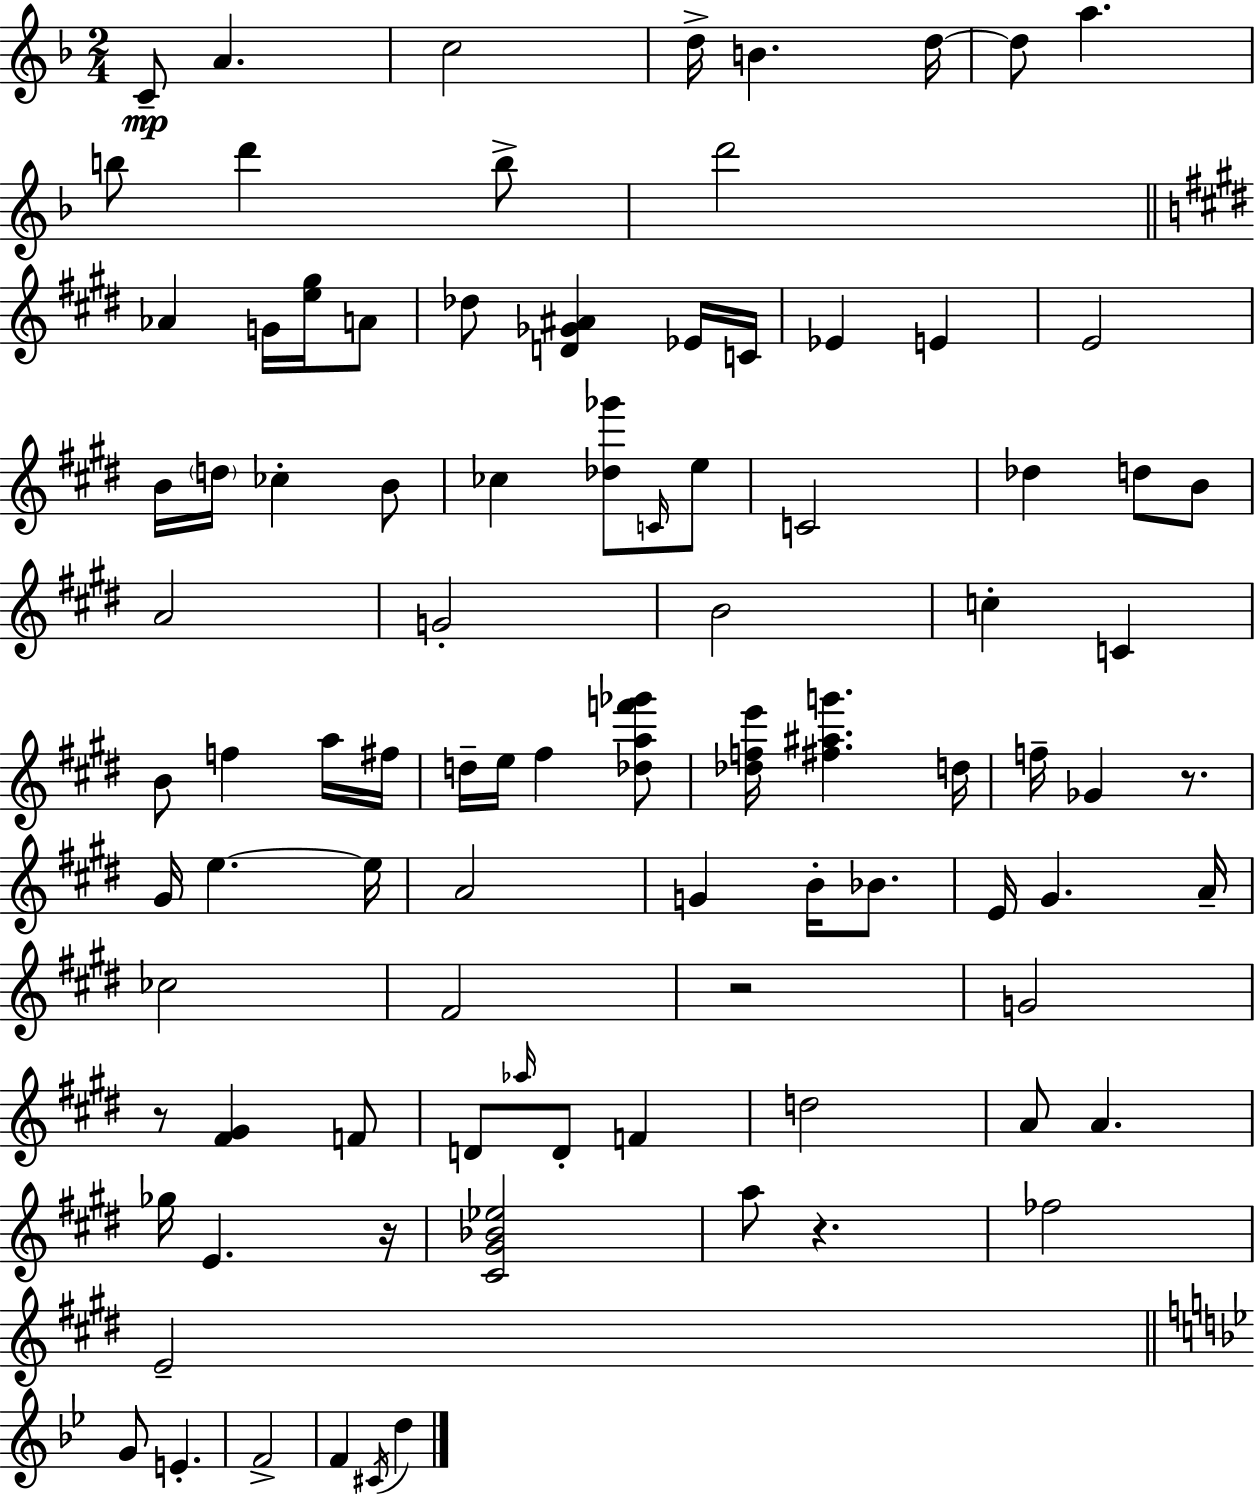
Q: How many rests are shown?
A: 5